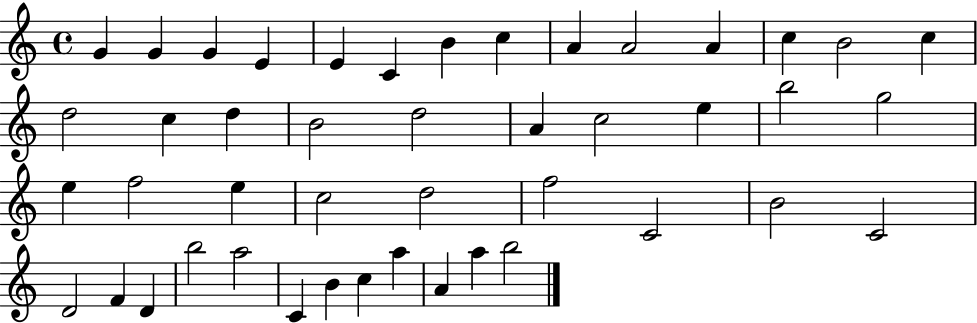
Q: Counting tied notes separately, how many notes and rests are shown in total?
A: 45